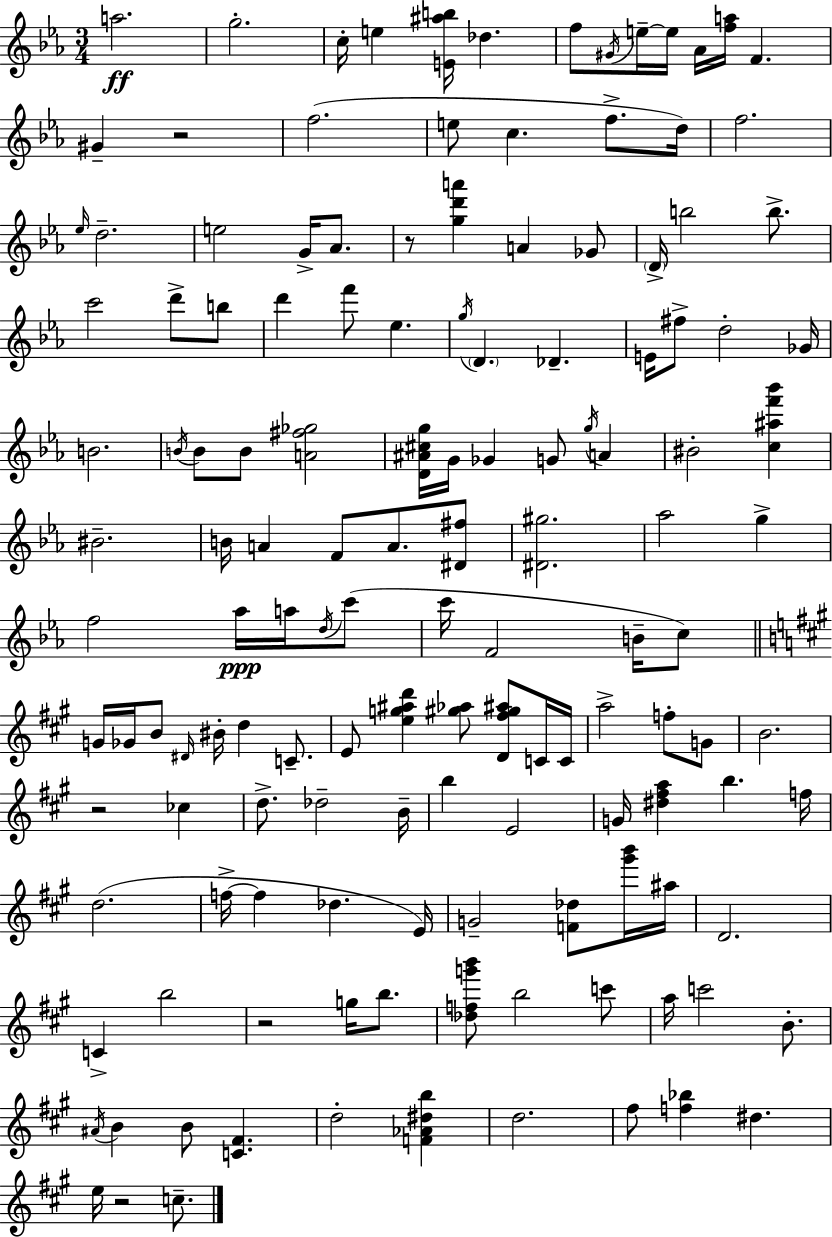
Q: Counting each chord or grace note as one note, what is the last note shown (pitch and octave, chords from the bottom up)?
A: C5